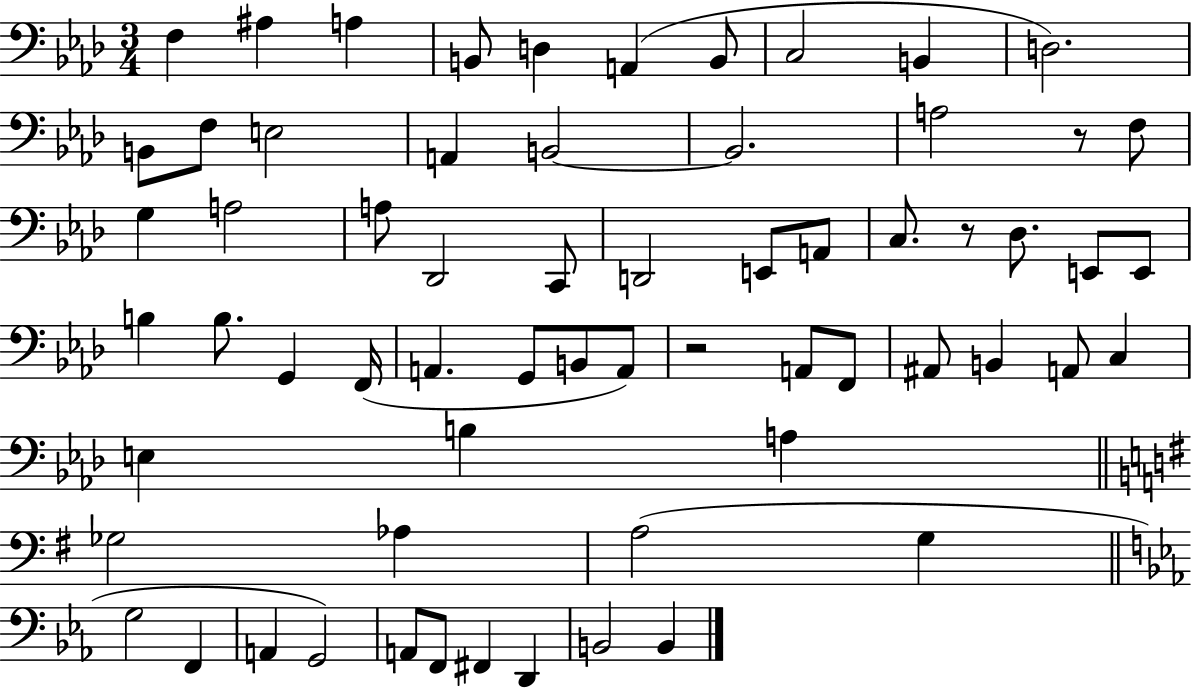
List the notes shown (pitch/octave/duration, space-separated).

F3/q A#3/q A3/q B2/e D3/q A2/q B2/e C3/h B2/q D3/h. B2/e F3/e E3/h A2/q B2/h B2/h. A3/h R/e F3/e G3/q A3/h A3/e Db2/h C2/e D2/h E2/e A2/e C3/e. R/e Db3/e. E2/e E2/e B3/q B3/e. G2/q F2/s A2/q. G2/e B2/e A2/e R/h A2/e F2/e A#2/e B2/q A2/e C3/q E3/q B3/q A3/q Gb3/h Ab3/q A3/h G3/q G3/h F2/q A2/q G2/h A2/e F2/e F#2/q D2/q B2/h B2/q